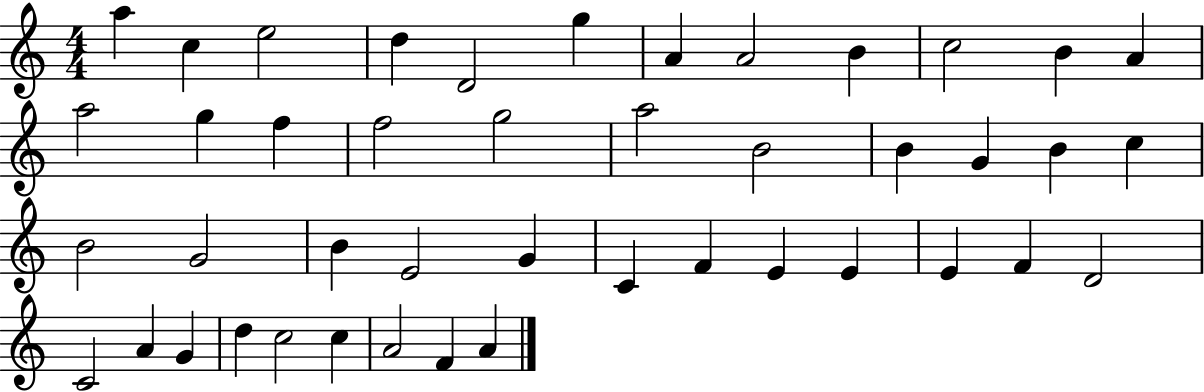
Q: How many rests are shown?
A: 0